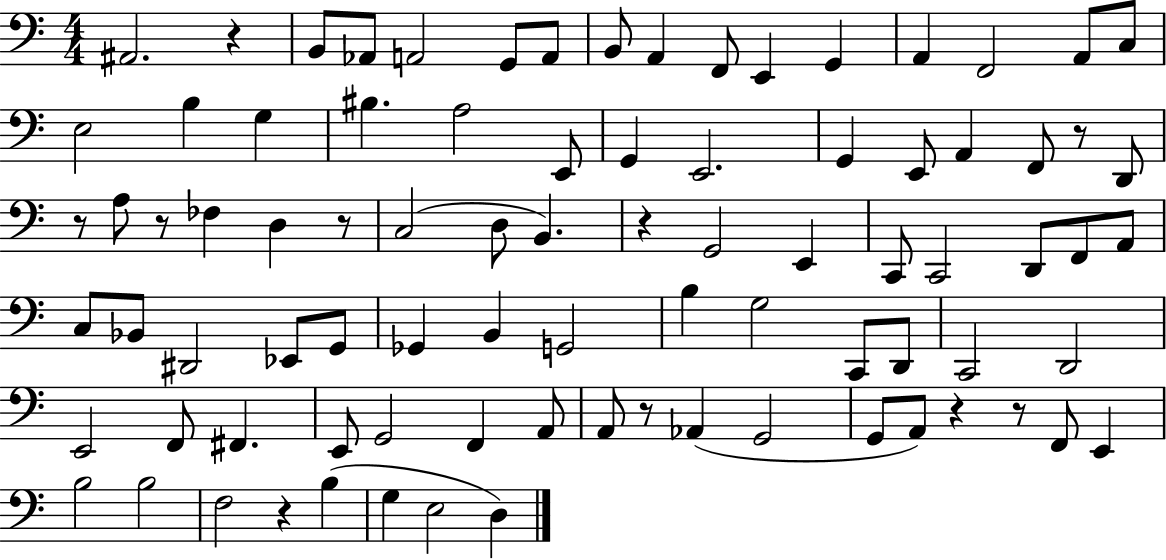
X:1
T:
M:4/4
L:1/8
K:C clef=bass
^A,,6 z2 | B,, _A,, =A,,4 G,, =A,, | B,, A,,2 F,, E,,2 G,,2 | A,,2 F,,4 A,, C, |
E,4 B,2 G,2 | ^B,3 A,4 E,, | G,,2 E,,6 | G,,2 E,, A,,2 F,, z D,, |
z A, z _F,2 D,2 z | (C,4 D, B,,3) | z2 G,,4 E,,2 | C,, C,,4 D,, F,, A,, |
C, _B,, ^D,,4 _E,, G,, | _G,,2 B,,2 =G,,4 | B,2 G,4 C,, D,, | C,,4 D,,4 |
E,,4 F,, ^F,,3 | E,, G,,4 F,,2 A,, | A,, z (_A,,2 G,,4 | G,, A,,) z2 z F,, E,,2 |
B,4 B,4 | F,4 z2 (B,2 | G,2 E,4 D,2) |]